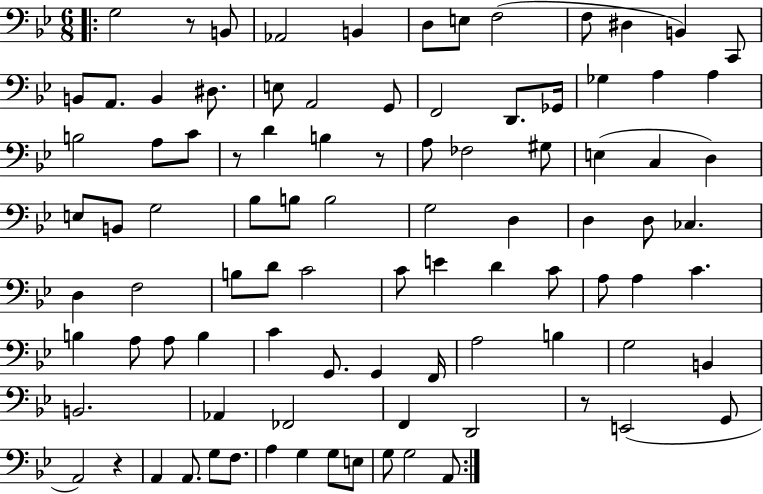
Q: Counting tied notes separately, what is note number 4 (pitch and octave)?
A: B2